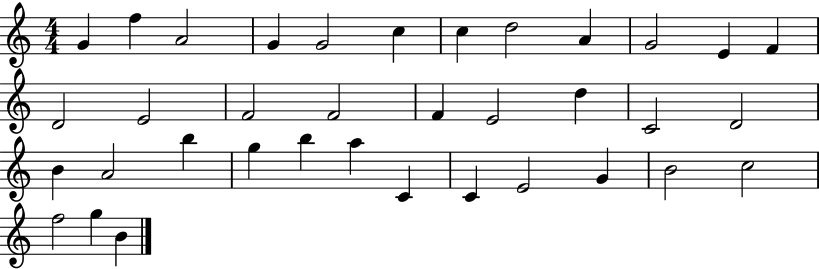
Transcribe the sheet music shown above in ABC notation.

X:1
T:
M:4/4
L:1/8
K:C
G2 f2 A4 | G2 G4 c2 | c2 d4 A2 | G4 E2 F2 |
D4 E4 | F4 F4 | F2 E4 d2 | C4 D4 |
B2 A4 b2 | g2 b2 a2 C2 | C2 E4 G2 | B4 c4 |
f4 g2 B2 |]